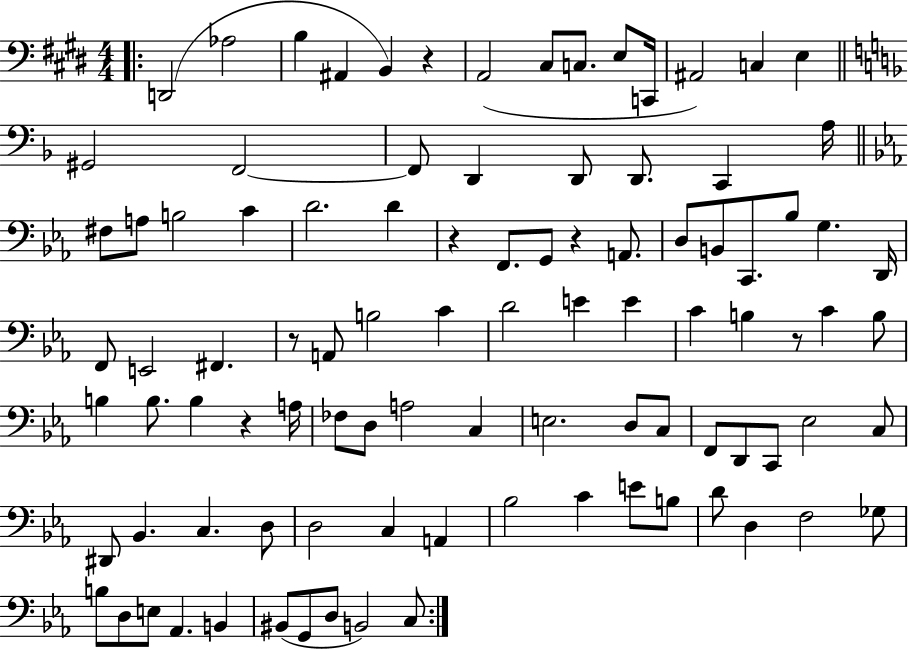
{
  \clef bass
  \numericTimeSignature
  \time 4/4
  \key e \major
  \repeat volta 2 { \bar ".|:" d,2( aes2 | b4 ais,4 b,4) r4 | a,2( cis8 c8. e8 c,16 | ais,2) c4 e4 | \break \bar "||" \break \key f \major gis,2 f,2~ | f,8 d,4 d,8 d,8. c,4 a16 | \bar "||" \break \key ees \major fis8 a8 b2 c'4 | d'2. d'4 | r4 f,8. g,8 r4 a,8. | d8 b,8 c,8. bes8 g4. d,16 | \break f,8 e,2 fis,4. | r8 a,8 b2 c'4 | d'2 e'4 e'4 | c'4 b4 r8 c'4 b8 | \break b4 b8. b4 r4 a16 | fes8 d8 a2 c4 | e2. d8 c8 | f,8 d,8 c,8 ees2 c8 | \break dis,8 bes,4. c4. d8 | d2 c4 a,4 | bes2 c'4 e'8 b8 | d'8 d4 f2 ges8 | \break b8 d8 e8 aes,4. b,4 | bis,8( g,8 d8 b,2) c8 | }
}